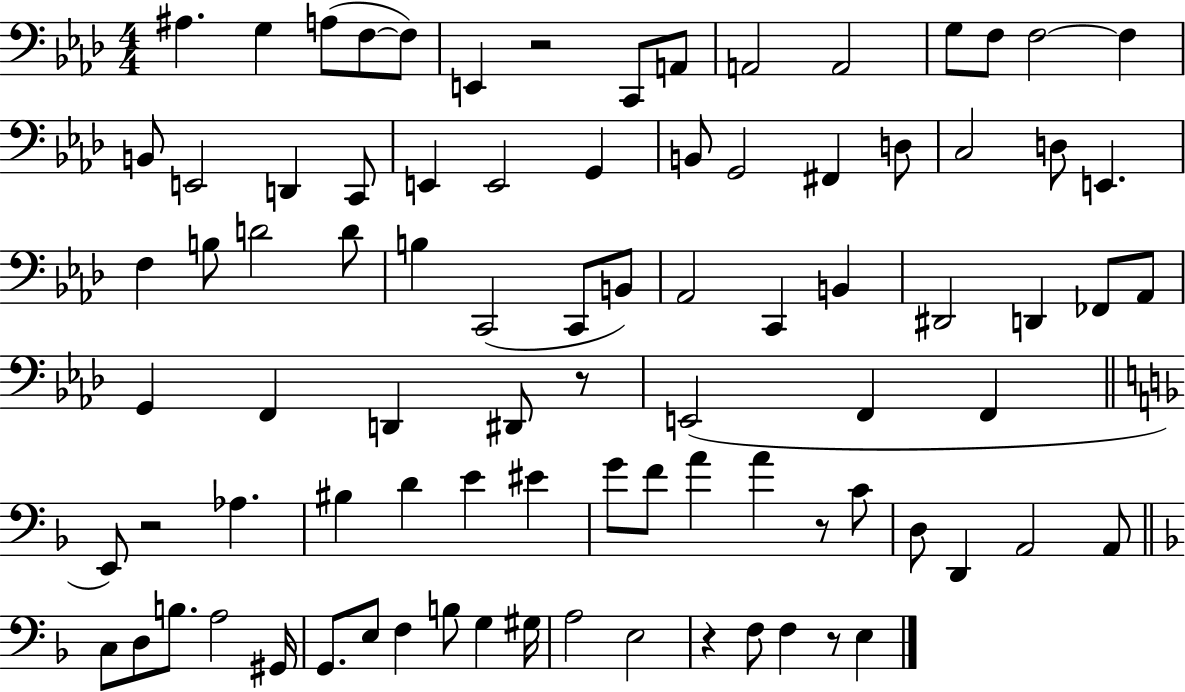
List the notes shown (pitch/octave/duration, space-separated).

A#3/q. G3/q A3/e F3/e F3/e E2/q R/h C2/e A2/e A2/h A2/h G3/e F3/e F3/h F3/q B2/e E2/h D2/q C2/e E2/q E2/h G2/q B2/e G2/h F#2/q D3/e C3/h D3/e E2/q. F3/q B3/e D4/h D4/e B3/q C2/h C2/e B2/e Ab2/h C2/q B2/q D#2/h D2/q Fb2/e Ab2/e G2/q F2/q D2/q D#2/e R/e E2/h F2/q F2/q E2/e R/h Ab3/q. B#3/q D4/q E4/q E#4/q G4/e F4/e A4/q A4/q R/e C4/e D3/e D2/q A2/h A2/e C3/e D3/e B3/e. A3/h G#2/s G2/e. E3/e F3/q B3/e G3/q G#3/s A3/h E3/h R/q F3/e F3/q R/e E3/q